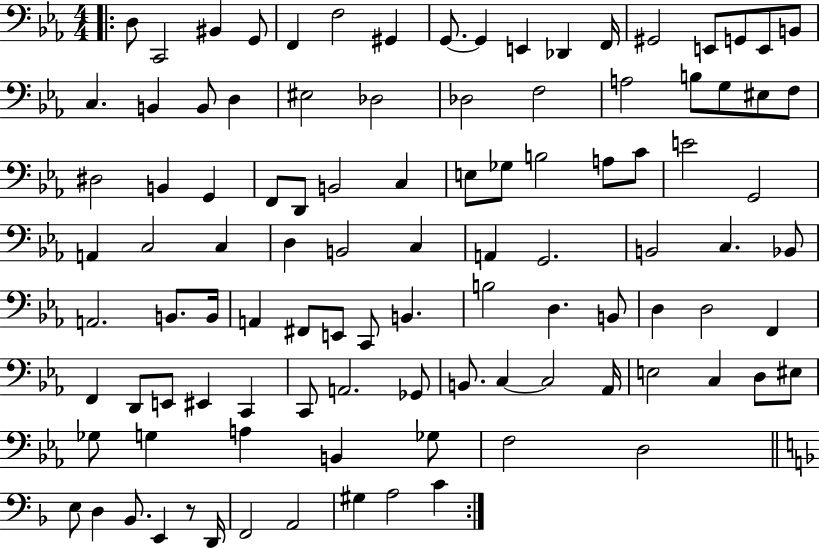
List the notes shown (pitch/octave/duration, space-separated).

D3/e C2/h B#2/q G2/e F2/q F3/h G#2/q G2/e. G2/q E2/q Db2/q F2/s G#2/h E2/e G2/e E2/e B2/e C3/q. B2/q B2/e D3/q E#3/h Db3/h Db3/h F3/h A3/h B3/e G3/e E#3/e F3/e D#3/h B2/q G2/q F2/e D2/e B2/h C3/q E3/e Gb3/e B3/h A3/e C4/e E4/h G2/h A2/q C3/h C3/q D3/q B2/h C3/q A2/q G2/h. B2/h C3/q. Bb2/e A2/h. B2/e. B2/s A2/q F#2/e E2/e C2/e B2/q. B3/h D3/q. B2/e D3/q D3/h F2/q F2/q D2/e E2/e E#2/q C2/q C2/e A2/h. Gb2/e B2/e. C3/q C3/h Ab2/s E3/h C3/q D3/e E#3/e Gb3/e G3/q A3/q B2/q Gb3/e F3/h D3/h E3/e D3/q Bb2/e. E2/q R/e D2/s F2/h A2/h G#3/q A3/h C4/q